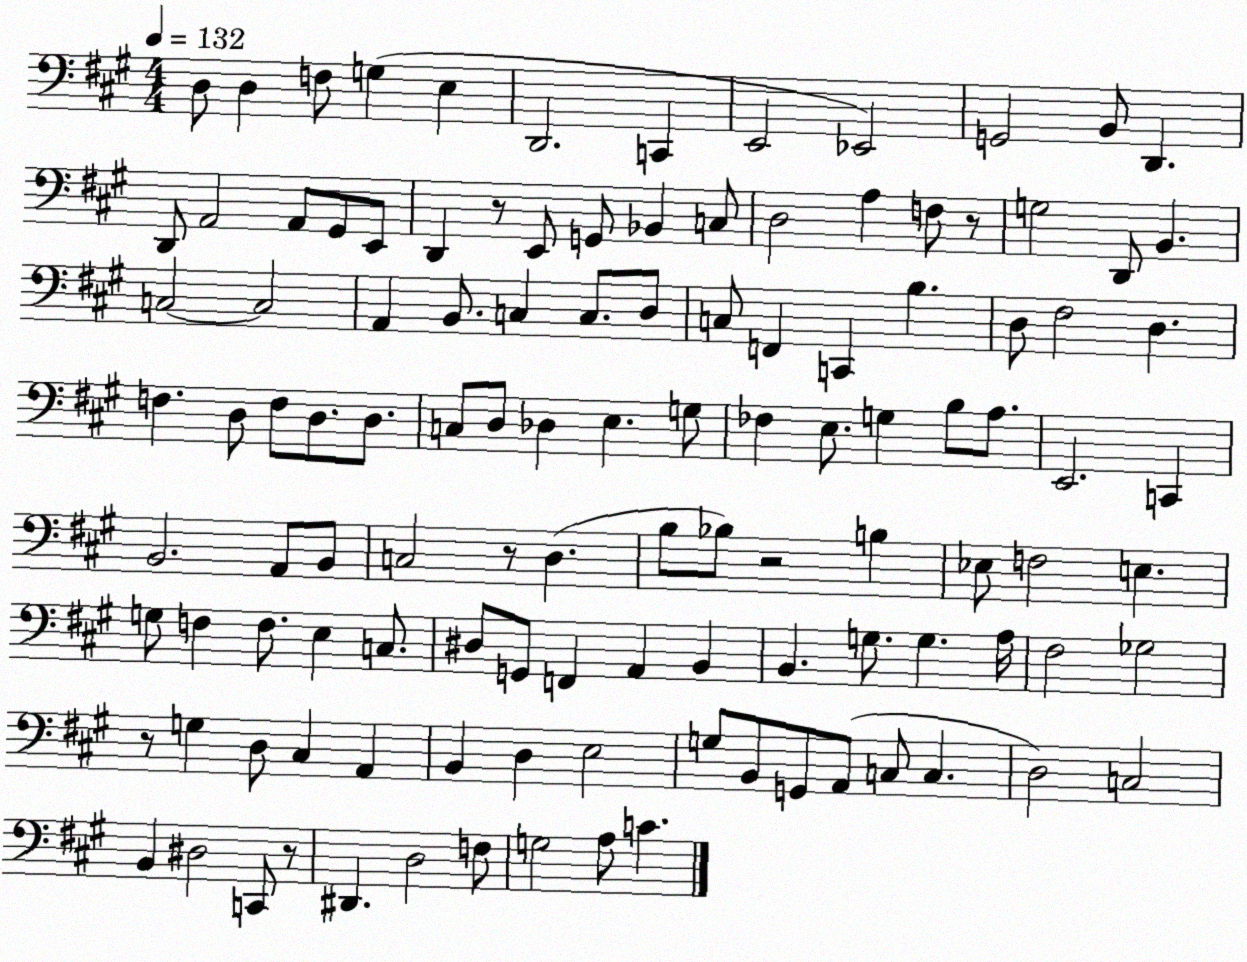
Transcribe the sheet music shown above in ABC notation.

X:1
T:
M:4/4
L:1/8
Q:1/4=132
K:A clef=bass
D, D,2 =F, (=G,2 E,2 | D,,6 =C,,2 | E,,4 _E,,4) | =G,,4 B,, D,,3 |
D,, A,,4 A,, G,, E,, | D,,2 z E,, =G,, _B,,2 =C, | D,4 A,2 =F, z | =G,4 D,, B,,3 |
=C,4- =C,4 | A,,2 B,,3/2 =C,2 =C,3/2 D, | =C, =F,,2 =C,,2 B,3 | D, F,4 D,3 |
=F,3 D, =F, D,3/2 D,3/2 | =C, D, _D,2 E,3 =G, | _F,2 E,3/2 =G,2 B, A,3/2 | E,,6 =C,,2 |
B,,6 A,, B,, | =C,4 z (D,3 | B, _B,) z4 =B,2 | _E, =F,4 =E,3 |
=G, =F,2 =F,3/2 E,2 =C,3/2 | ^D, =G,, =F,,2 A,,2 B,,2 | B,,3 =G,3/2 =G,3 A,/2 | F,4 _G,4 |
z =G,2 D, C,2 A,,2 | B,,2 D,2 E,4 | =G, B,, =G,, (A,, =C, =C,3 | D,4) =C,4 |
B,,2 ^D,4 =C,, z | ^D,,3 =D,4 =F, | =G,4 A, =C3 |]